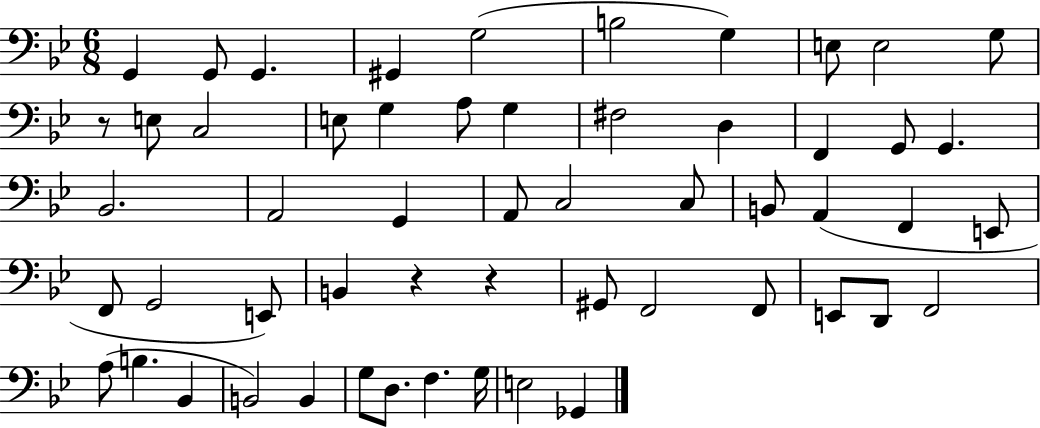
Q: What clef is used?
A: bass